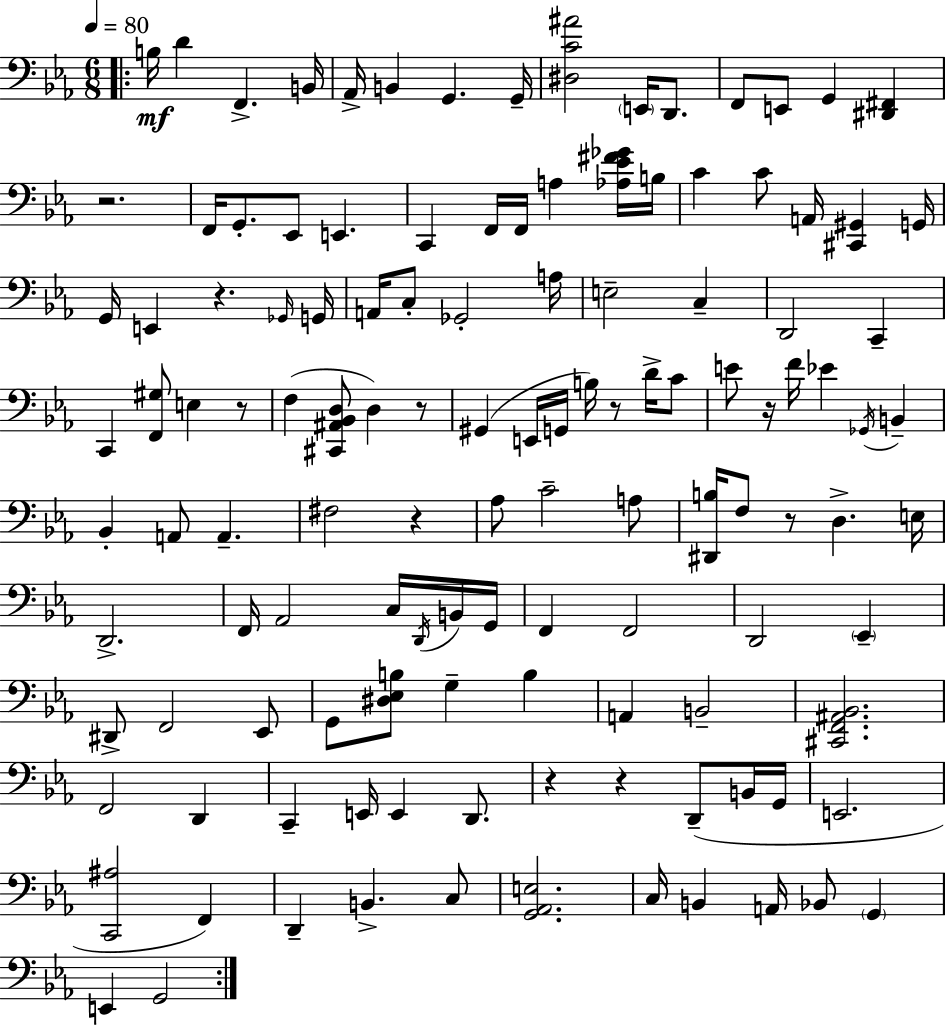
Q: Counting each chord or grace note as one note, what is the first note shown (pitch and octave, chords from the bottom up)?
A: B3